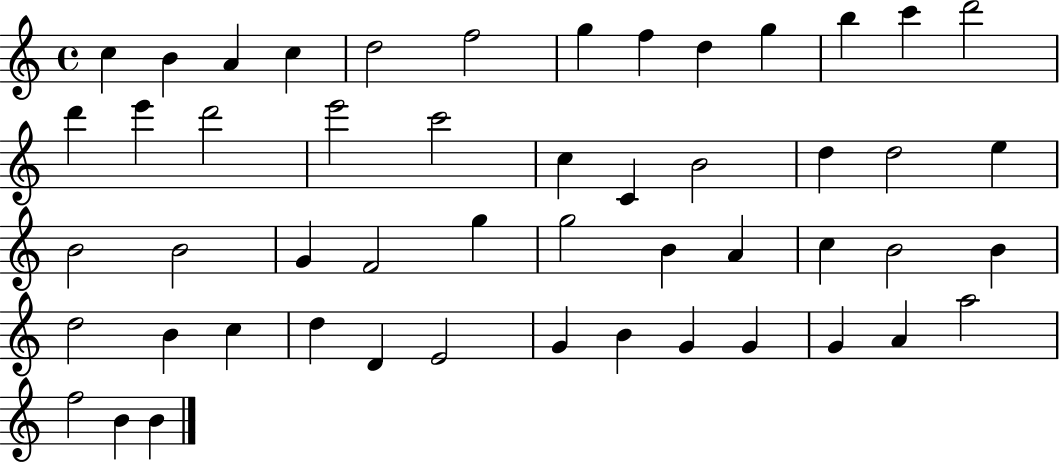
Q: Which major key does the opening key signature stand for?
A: C major